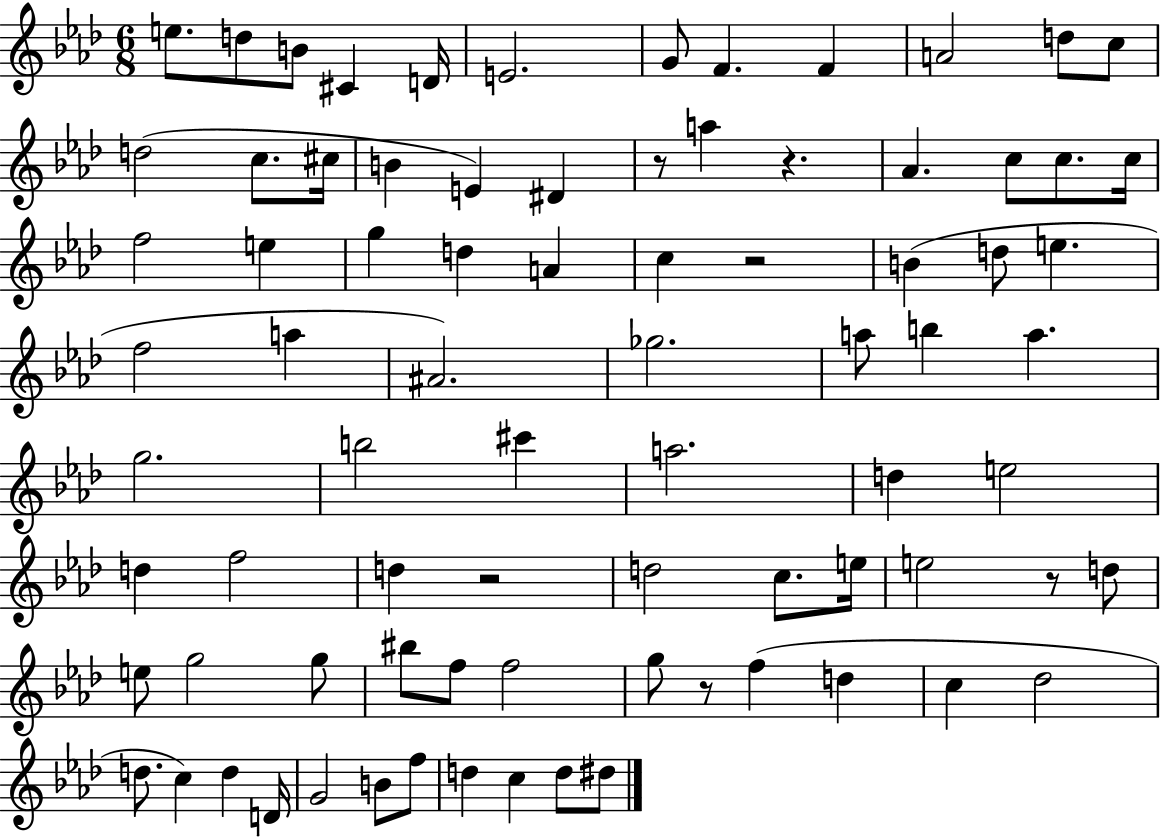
E5/e. D5/e B4/e C#4/q D4/s E4/h. G4/e F4/q. F4/q A4/h D5/e C5/e D5/h C5/e. C#5/s B4/q E4/q D#4/q R/e A5/q R/q. Ab4/q. C5/e C5/e. C5/s F5/h E5/q G5/q D5/q A4/q C5/q R/h B4/q D5/e E5/q. F5/h A5/q A#4/h. Gb5/h. A5/e B5/q A5/q. G5/h. B5/h C#6/q A5/h. D5/q E5/h D5/q F5/h D5/q R/h D5/h C5/e. E5/s E5/h R/e D5/e E5/e G5/h G5/e B#5/e F5/e F5/h G5/e R/e F5/q D5/q C5/q Db5/h D5/e. C5/q D5/q D4/s G4/h B4/e F5/e D5/q C5/q D5/e D#5/e